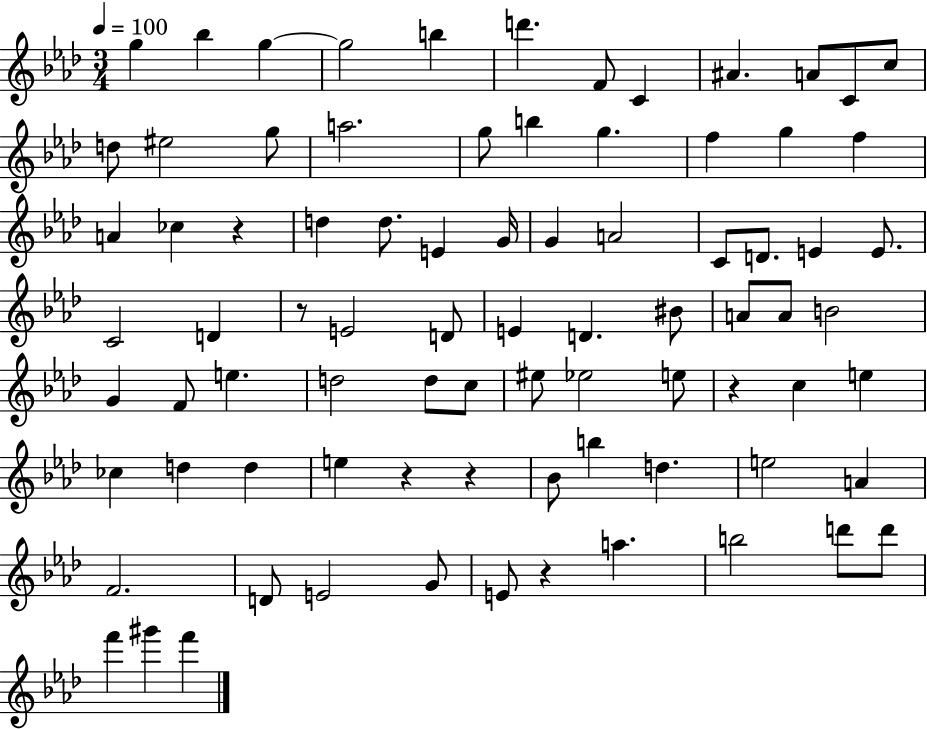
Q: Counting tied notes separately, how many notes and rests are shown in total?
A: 82